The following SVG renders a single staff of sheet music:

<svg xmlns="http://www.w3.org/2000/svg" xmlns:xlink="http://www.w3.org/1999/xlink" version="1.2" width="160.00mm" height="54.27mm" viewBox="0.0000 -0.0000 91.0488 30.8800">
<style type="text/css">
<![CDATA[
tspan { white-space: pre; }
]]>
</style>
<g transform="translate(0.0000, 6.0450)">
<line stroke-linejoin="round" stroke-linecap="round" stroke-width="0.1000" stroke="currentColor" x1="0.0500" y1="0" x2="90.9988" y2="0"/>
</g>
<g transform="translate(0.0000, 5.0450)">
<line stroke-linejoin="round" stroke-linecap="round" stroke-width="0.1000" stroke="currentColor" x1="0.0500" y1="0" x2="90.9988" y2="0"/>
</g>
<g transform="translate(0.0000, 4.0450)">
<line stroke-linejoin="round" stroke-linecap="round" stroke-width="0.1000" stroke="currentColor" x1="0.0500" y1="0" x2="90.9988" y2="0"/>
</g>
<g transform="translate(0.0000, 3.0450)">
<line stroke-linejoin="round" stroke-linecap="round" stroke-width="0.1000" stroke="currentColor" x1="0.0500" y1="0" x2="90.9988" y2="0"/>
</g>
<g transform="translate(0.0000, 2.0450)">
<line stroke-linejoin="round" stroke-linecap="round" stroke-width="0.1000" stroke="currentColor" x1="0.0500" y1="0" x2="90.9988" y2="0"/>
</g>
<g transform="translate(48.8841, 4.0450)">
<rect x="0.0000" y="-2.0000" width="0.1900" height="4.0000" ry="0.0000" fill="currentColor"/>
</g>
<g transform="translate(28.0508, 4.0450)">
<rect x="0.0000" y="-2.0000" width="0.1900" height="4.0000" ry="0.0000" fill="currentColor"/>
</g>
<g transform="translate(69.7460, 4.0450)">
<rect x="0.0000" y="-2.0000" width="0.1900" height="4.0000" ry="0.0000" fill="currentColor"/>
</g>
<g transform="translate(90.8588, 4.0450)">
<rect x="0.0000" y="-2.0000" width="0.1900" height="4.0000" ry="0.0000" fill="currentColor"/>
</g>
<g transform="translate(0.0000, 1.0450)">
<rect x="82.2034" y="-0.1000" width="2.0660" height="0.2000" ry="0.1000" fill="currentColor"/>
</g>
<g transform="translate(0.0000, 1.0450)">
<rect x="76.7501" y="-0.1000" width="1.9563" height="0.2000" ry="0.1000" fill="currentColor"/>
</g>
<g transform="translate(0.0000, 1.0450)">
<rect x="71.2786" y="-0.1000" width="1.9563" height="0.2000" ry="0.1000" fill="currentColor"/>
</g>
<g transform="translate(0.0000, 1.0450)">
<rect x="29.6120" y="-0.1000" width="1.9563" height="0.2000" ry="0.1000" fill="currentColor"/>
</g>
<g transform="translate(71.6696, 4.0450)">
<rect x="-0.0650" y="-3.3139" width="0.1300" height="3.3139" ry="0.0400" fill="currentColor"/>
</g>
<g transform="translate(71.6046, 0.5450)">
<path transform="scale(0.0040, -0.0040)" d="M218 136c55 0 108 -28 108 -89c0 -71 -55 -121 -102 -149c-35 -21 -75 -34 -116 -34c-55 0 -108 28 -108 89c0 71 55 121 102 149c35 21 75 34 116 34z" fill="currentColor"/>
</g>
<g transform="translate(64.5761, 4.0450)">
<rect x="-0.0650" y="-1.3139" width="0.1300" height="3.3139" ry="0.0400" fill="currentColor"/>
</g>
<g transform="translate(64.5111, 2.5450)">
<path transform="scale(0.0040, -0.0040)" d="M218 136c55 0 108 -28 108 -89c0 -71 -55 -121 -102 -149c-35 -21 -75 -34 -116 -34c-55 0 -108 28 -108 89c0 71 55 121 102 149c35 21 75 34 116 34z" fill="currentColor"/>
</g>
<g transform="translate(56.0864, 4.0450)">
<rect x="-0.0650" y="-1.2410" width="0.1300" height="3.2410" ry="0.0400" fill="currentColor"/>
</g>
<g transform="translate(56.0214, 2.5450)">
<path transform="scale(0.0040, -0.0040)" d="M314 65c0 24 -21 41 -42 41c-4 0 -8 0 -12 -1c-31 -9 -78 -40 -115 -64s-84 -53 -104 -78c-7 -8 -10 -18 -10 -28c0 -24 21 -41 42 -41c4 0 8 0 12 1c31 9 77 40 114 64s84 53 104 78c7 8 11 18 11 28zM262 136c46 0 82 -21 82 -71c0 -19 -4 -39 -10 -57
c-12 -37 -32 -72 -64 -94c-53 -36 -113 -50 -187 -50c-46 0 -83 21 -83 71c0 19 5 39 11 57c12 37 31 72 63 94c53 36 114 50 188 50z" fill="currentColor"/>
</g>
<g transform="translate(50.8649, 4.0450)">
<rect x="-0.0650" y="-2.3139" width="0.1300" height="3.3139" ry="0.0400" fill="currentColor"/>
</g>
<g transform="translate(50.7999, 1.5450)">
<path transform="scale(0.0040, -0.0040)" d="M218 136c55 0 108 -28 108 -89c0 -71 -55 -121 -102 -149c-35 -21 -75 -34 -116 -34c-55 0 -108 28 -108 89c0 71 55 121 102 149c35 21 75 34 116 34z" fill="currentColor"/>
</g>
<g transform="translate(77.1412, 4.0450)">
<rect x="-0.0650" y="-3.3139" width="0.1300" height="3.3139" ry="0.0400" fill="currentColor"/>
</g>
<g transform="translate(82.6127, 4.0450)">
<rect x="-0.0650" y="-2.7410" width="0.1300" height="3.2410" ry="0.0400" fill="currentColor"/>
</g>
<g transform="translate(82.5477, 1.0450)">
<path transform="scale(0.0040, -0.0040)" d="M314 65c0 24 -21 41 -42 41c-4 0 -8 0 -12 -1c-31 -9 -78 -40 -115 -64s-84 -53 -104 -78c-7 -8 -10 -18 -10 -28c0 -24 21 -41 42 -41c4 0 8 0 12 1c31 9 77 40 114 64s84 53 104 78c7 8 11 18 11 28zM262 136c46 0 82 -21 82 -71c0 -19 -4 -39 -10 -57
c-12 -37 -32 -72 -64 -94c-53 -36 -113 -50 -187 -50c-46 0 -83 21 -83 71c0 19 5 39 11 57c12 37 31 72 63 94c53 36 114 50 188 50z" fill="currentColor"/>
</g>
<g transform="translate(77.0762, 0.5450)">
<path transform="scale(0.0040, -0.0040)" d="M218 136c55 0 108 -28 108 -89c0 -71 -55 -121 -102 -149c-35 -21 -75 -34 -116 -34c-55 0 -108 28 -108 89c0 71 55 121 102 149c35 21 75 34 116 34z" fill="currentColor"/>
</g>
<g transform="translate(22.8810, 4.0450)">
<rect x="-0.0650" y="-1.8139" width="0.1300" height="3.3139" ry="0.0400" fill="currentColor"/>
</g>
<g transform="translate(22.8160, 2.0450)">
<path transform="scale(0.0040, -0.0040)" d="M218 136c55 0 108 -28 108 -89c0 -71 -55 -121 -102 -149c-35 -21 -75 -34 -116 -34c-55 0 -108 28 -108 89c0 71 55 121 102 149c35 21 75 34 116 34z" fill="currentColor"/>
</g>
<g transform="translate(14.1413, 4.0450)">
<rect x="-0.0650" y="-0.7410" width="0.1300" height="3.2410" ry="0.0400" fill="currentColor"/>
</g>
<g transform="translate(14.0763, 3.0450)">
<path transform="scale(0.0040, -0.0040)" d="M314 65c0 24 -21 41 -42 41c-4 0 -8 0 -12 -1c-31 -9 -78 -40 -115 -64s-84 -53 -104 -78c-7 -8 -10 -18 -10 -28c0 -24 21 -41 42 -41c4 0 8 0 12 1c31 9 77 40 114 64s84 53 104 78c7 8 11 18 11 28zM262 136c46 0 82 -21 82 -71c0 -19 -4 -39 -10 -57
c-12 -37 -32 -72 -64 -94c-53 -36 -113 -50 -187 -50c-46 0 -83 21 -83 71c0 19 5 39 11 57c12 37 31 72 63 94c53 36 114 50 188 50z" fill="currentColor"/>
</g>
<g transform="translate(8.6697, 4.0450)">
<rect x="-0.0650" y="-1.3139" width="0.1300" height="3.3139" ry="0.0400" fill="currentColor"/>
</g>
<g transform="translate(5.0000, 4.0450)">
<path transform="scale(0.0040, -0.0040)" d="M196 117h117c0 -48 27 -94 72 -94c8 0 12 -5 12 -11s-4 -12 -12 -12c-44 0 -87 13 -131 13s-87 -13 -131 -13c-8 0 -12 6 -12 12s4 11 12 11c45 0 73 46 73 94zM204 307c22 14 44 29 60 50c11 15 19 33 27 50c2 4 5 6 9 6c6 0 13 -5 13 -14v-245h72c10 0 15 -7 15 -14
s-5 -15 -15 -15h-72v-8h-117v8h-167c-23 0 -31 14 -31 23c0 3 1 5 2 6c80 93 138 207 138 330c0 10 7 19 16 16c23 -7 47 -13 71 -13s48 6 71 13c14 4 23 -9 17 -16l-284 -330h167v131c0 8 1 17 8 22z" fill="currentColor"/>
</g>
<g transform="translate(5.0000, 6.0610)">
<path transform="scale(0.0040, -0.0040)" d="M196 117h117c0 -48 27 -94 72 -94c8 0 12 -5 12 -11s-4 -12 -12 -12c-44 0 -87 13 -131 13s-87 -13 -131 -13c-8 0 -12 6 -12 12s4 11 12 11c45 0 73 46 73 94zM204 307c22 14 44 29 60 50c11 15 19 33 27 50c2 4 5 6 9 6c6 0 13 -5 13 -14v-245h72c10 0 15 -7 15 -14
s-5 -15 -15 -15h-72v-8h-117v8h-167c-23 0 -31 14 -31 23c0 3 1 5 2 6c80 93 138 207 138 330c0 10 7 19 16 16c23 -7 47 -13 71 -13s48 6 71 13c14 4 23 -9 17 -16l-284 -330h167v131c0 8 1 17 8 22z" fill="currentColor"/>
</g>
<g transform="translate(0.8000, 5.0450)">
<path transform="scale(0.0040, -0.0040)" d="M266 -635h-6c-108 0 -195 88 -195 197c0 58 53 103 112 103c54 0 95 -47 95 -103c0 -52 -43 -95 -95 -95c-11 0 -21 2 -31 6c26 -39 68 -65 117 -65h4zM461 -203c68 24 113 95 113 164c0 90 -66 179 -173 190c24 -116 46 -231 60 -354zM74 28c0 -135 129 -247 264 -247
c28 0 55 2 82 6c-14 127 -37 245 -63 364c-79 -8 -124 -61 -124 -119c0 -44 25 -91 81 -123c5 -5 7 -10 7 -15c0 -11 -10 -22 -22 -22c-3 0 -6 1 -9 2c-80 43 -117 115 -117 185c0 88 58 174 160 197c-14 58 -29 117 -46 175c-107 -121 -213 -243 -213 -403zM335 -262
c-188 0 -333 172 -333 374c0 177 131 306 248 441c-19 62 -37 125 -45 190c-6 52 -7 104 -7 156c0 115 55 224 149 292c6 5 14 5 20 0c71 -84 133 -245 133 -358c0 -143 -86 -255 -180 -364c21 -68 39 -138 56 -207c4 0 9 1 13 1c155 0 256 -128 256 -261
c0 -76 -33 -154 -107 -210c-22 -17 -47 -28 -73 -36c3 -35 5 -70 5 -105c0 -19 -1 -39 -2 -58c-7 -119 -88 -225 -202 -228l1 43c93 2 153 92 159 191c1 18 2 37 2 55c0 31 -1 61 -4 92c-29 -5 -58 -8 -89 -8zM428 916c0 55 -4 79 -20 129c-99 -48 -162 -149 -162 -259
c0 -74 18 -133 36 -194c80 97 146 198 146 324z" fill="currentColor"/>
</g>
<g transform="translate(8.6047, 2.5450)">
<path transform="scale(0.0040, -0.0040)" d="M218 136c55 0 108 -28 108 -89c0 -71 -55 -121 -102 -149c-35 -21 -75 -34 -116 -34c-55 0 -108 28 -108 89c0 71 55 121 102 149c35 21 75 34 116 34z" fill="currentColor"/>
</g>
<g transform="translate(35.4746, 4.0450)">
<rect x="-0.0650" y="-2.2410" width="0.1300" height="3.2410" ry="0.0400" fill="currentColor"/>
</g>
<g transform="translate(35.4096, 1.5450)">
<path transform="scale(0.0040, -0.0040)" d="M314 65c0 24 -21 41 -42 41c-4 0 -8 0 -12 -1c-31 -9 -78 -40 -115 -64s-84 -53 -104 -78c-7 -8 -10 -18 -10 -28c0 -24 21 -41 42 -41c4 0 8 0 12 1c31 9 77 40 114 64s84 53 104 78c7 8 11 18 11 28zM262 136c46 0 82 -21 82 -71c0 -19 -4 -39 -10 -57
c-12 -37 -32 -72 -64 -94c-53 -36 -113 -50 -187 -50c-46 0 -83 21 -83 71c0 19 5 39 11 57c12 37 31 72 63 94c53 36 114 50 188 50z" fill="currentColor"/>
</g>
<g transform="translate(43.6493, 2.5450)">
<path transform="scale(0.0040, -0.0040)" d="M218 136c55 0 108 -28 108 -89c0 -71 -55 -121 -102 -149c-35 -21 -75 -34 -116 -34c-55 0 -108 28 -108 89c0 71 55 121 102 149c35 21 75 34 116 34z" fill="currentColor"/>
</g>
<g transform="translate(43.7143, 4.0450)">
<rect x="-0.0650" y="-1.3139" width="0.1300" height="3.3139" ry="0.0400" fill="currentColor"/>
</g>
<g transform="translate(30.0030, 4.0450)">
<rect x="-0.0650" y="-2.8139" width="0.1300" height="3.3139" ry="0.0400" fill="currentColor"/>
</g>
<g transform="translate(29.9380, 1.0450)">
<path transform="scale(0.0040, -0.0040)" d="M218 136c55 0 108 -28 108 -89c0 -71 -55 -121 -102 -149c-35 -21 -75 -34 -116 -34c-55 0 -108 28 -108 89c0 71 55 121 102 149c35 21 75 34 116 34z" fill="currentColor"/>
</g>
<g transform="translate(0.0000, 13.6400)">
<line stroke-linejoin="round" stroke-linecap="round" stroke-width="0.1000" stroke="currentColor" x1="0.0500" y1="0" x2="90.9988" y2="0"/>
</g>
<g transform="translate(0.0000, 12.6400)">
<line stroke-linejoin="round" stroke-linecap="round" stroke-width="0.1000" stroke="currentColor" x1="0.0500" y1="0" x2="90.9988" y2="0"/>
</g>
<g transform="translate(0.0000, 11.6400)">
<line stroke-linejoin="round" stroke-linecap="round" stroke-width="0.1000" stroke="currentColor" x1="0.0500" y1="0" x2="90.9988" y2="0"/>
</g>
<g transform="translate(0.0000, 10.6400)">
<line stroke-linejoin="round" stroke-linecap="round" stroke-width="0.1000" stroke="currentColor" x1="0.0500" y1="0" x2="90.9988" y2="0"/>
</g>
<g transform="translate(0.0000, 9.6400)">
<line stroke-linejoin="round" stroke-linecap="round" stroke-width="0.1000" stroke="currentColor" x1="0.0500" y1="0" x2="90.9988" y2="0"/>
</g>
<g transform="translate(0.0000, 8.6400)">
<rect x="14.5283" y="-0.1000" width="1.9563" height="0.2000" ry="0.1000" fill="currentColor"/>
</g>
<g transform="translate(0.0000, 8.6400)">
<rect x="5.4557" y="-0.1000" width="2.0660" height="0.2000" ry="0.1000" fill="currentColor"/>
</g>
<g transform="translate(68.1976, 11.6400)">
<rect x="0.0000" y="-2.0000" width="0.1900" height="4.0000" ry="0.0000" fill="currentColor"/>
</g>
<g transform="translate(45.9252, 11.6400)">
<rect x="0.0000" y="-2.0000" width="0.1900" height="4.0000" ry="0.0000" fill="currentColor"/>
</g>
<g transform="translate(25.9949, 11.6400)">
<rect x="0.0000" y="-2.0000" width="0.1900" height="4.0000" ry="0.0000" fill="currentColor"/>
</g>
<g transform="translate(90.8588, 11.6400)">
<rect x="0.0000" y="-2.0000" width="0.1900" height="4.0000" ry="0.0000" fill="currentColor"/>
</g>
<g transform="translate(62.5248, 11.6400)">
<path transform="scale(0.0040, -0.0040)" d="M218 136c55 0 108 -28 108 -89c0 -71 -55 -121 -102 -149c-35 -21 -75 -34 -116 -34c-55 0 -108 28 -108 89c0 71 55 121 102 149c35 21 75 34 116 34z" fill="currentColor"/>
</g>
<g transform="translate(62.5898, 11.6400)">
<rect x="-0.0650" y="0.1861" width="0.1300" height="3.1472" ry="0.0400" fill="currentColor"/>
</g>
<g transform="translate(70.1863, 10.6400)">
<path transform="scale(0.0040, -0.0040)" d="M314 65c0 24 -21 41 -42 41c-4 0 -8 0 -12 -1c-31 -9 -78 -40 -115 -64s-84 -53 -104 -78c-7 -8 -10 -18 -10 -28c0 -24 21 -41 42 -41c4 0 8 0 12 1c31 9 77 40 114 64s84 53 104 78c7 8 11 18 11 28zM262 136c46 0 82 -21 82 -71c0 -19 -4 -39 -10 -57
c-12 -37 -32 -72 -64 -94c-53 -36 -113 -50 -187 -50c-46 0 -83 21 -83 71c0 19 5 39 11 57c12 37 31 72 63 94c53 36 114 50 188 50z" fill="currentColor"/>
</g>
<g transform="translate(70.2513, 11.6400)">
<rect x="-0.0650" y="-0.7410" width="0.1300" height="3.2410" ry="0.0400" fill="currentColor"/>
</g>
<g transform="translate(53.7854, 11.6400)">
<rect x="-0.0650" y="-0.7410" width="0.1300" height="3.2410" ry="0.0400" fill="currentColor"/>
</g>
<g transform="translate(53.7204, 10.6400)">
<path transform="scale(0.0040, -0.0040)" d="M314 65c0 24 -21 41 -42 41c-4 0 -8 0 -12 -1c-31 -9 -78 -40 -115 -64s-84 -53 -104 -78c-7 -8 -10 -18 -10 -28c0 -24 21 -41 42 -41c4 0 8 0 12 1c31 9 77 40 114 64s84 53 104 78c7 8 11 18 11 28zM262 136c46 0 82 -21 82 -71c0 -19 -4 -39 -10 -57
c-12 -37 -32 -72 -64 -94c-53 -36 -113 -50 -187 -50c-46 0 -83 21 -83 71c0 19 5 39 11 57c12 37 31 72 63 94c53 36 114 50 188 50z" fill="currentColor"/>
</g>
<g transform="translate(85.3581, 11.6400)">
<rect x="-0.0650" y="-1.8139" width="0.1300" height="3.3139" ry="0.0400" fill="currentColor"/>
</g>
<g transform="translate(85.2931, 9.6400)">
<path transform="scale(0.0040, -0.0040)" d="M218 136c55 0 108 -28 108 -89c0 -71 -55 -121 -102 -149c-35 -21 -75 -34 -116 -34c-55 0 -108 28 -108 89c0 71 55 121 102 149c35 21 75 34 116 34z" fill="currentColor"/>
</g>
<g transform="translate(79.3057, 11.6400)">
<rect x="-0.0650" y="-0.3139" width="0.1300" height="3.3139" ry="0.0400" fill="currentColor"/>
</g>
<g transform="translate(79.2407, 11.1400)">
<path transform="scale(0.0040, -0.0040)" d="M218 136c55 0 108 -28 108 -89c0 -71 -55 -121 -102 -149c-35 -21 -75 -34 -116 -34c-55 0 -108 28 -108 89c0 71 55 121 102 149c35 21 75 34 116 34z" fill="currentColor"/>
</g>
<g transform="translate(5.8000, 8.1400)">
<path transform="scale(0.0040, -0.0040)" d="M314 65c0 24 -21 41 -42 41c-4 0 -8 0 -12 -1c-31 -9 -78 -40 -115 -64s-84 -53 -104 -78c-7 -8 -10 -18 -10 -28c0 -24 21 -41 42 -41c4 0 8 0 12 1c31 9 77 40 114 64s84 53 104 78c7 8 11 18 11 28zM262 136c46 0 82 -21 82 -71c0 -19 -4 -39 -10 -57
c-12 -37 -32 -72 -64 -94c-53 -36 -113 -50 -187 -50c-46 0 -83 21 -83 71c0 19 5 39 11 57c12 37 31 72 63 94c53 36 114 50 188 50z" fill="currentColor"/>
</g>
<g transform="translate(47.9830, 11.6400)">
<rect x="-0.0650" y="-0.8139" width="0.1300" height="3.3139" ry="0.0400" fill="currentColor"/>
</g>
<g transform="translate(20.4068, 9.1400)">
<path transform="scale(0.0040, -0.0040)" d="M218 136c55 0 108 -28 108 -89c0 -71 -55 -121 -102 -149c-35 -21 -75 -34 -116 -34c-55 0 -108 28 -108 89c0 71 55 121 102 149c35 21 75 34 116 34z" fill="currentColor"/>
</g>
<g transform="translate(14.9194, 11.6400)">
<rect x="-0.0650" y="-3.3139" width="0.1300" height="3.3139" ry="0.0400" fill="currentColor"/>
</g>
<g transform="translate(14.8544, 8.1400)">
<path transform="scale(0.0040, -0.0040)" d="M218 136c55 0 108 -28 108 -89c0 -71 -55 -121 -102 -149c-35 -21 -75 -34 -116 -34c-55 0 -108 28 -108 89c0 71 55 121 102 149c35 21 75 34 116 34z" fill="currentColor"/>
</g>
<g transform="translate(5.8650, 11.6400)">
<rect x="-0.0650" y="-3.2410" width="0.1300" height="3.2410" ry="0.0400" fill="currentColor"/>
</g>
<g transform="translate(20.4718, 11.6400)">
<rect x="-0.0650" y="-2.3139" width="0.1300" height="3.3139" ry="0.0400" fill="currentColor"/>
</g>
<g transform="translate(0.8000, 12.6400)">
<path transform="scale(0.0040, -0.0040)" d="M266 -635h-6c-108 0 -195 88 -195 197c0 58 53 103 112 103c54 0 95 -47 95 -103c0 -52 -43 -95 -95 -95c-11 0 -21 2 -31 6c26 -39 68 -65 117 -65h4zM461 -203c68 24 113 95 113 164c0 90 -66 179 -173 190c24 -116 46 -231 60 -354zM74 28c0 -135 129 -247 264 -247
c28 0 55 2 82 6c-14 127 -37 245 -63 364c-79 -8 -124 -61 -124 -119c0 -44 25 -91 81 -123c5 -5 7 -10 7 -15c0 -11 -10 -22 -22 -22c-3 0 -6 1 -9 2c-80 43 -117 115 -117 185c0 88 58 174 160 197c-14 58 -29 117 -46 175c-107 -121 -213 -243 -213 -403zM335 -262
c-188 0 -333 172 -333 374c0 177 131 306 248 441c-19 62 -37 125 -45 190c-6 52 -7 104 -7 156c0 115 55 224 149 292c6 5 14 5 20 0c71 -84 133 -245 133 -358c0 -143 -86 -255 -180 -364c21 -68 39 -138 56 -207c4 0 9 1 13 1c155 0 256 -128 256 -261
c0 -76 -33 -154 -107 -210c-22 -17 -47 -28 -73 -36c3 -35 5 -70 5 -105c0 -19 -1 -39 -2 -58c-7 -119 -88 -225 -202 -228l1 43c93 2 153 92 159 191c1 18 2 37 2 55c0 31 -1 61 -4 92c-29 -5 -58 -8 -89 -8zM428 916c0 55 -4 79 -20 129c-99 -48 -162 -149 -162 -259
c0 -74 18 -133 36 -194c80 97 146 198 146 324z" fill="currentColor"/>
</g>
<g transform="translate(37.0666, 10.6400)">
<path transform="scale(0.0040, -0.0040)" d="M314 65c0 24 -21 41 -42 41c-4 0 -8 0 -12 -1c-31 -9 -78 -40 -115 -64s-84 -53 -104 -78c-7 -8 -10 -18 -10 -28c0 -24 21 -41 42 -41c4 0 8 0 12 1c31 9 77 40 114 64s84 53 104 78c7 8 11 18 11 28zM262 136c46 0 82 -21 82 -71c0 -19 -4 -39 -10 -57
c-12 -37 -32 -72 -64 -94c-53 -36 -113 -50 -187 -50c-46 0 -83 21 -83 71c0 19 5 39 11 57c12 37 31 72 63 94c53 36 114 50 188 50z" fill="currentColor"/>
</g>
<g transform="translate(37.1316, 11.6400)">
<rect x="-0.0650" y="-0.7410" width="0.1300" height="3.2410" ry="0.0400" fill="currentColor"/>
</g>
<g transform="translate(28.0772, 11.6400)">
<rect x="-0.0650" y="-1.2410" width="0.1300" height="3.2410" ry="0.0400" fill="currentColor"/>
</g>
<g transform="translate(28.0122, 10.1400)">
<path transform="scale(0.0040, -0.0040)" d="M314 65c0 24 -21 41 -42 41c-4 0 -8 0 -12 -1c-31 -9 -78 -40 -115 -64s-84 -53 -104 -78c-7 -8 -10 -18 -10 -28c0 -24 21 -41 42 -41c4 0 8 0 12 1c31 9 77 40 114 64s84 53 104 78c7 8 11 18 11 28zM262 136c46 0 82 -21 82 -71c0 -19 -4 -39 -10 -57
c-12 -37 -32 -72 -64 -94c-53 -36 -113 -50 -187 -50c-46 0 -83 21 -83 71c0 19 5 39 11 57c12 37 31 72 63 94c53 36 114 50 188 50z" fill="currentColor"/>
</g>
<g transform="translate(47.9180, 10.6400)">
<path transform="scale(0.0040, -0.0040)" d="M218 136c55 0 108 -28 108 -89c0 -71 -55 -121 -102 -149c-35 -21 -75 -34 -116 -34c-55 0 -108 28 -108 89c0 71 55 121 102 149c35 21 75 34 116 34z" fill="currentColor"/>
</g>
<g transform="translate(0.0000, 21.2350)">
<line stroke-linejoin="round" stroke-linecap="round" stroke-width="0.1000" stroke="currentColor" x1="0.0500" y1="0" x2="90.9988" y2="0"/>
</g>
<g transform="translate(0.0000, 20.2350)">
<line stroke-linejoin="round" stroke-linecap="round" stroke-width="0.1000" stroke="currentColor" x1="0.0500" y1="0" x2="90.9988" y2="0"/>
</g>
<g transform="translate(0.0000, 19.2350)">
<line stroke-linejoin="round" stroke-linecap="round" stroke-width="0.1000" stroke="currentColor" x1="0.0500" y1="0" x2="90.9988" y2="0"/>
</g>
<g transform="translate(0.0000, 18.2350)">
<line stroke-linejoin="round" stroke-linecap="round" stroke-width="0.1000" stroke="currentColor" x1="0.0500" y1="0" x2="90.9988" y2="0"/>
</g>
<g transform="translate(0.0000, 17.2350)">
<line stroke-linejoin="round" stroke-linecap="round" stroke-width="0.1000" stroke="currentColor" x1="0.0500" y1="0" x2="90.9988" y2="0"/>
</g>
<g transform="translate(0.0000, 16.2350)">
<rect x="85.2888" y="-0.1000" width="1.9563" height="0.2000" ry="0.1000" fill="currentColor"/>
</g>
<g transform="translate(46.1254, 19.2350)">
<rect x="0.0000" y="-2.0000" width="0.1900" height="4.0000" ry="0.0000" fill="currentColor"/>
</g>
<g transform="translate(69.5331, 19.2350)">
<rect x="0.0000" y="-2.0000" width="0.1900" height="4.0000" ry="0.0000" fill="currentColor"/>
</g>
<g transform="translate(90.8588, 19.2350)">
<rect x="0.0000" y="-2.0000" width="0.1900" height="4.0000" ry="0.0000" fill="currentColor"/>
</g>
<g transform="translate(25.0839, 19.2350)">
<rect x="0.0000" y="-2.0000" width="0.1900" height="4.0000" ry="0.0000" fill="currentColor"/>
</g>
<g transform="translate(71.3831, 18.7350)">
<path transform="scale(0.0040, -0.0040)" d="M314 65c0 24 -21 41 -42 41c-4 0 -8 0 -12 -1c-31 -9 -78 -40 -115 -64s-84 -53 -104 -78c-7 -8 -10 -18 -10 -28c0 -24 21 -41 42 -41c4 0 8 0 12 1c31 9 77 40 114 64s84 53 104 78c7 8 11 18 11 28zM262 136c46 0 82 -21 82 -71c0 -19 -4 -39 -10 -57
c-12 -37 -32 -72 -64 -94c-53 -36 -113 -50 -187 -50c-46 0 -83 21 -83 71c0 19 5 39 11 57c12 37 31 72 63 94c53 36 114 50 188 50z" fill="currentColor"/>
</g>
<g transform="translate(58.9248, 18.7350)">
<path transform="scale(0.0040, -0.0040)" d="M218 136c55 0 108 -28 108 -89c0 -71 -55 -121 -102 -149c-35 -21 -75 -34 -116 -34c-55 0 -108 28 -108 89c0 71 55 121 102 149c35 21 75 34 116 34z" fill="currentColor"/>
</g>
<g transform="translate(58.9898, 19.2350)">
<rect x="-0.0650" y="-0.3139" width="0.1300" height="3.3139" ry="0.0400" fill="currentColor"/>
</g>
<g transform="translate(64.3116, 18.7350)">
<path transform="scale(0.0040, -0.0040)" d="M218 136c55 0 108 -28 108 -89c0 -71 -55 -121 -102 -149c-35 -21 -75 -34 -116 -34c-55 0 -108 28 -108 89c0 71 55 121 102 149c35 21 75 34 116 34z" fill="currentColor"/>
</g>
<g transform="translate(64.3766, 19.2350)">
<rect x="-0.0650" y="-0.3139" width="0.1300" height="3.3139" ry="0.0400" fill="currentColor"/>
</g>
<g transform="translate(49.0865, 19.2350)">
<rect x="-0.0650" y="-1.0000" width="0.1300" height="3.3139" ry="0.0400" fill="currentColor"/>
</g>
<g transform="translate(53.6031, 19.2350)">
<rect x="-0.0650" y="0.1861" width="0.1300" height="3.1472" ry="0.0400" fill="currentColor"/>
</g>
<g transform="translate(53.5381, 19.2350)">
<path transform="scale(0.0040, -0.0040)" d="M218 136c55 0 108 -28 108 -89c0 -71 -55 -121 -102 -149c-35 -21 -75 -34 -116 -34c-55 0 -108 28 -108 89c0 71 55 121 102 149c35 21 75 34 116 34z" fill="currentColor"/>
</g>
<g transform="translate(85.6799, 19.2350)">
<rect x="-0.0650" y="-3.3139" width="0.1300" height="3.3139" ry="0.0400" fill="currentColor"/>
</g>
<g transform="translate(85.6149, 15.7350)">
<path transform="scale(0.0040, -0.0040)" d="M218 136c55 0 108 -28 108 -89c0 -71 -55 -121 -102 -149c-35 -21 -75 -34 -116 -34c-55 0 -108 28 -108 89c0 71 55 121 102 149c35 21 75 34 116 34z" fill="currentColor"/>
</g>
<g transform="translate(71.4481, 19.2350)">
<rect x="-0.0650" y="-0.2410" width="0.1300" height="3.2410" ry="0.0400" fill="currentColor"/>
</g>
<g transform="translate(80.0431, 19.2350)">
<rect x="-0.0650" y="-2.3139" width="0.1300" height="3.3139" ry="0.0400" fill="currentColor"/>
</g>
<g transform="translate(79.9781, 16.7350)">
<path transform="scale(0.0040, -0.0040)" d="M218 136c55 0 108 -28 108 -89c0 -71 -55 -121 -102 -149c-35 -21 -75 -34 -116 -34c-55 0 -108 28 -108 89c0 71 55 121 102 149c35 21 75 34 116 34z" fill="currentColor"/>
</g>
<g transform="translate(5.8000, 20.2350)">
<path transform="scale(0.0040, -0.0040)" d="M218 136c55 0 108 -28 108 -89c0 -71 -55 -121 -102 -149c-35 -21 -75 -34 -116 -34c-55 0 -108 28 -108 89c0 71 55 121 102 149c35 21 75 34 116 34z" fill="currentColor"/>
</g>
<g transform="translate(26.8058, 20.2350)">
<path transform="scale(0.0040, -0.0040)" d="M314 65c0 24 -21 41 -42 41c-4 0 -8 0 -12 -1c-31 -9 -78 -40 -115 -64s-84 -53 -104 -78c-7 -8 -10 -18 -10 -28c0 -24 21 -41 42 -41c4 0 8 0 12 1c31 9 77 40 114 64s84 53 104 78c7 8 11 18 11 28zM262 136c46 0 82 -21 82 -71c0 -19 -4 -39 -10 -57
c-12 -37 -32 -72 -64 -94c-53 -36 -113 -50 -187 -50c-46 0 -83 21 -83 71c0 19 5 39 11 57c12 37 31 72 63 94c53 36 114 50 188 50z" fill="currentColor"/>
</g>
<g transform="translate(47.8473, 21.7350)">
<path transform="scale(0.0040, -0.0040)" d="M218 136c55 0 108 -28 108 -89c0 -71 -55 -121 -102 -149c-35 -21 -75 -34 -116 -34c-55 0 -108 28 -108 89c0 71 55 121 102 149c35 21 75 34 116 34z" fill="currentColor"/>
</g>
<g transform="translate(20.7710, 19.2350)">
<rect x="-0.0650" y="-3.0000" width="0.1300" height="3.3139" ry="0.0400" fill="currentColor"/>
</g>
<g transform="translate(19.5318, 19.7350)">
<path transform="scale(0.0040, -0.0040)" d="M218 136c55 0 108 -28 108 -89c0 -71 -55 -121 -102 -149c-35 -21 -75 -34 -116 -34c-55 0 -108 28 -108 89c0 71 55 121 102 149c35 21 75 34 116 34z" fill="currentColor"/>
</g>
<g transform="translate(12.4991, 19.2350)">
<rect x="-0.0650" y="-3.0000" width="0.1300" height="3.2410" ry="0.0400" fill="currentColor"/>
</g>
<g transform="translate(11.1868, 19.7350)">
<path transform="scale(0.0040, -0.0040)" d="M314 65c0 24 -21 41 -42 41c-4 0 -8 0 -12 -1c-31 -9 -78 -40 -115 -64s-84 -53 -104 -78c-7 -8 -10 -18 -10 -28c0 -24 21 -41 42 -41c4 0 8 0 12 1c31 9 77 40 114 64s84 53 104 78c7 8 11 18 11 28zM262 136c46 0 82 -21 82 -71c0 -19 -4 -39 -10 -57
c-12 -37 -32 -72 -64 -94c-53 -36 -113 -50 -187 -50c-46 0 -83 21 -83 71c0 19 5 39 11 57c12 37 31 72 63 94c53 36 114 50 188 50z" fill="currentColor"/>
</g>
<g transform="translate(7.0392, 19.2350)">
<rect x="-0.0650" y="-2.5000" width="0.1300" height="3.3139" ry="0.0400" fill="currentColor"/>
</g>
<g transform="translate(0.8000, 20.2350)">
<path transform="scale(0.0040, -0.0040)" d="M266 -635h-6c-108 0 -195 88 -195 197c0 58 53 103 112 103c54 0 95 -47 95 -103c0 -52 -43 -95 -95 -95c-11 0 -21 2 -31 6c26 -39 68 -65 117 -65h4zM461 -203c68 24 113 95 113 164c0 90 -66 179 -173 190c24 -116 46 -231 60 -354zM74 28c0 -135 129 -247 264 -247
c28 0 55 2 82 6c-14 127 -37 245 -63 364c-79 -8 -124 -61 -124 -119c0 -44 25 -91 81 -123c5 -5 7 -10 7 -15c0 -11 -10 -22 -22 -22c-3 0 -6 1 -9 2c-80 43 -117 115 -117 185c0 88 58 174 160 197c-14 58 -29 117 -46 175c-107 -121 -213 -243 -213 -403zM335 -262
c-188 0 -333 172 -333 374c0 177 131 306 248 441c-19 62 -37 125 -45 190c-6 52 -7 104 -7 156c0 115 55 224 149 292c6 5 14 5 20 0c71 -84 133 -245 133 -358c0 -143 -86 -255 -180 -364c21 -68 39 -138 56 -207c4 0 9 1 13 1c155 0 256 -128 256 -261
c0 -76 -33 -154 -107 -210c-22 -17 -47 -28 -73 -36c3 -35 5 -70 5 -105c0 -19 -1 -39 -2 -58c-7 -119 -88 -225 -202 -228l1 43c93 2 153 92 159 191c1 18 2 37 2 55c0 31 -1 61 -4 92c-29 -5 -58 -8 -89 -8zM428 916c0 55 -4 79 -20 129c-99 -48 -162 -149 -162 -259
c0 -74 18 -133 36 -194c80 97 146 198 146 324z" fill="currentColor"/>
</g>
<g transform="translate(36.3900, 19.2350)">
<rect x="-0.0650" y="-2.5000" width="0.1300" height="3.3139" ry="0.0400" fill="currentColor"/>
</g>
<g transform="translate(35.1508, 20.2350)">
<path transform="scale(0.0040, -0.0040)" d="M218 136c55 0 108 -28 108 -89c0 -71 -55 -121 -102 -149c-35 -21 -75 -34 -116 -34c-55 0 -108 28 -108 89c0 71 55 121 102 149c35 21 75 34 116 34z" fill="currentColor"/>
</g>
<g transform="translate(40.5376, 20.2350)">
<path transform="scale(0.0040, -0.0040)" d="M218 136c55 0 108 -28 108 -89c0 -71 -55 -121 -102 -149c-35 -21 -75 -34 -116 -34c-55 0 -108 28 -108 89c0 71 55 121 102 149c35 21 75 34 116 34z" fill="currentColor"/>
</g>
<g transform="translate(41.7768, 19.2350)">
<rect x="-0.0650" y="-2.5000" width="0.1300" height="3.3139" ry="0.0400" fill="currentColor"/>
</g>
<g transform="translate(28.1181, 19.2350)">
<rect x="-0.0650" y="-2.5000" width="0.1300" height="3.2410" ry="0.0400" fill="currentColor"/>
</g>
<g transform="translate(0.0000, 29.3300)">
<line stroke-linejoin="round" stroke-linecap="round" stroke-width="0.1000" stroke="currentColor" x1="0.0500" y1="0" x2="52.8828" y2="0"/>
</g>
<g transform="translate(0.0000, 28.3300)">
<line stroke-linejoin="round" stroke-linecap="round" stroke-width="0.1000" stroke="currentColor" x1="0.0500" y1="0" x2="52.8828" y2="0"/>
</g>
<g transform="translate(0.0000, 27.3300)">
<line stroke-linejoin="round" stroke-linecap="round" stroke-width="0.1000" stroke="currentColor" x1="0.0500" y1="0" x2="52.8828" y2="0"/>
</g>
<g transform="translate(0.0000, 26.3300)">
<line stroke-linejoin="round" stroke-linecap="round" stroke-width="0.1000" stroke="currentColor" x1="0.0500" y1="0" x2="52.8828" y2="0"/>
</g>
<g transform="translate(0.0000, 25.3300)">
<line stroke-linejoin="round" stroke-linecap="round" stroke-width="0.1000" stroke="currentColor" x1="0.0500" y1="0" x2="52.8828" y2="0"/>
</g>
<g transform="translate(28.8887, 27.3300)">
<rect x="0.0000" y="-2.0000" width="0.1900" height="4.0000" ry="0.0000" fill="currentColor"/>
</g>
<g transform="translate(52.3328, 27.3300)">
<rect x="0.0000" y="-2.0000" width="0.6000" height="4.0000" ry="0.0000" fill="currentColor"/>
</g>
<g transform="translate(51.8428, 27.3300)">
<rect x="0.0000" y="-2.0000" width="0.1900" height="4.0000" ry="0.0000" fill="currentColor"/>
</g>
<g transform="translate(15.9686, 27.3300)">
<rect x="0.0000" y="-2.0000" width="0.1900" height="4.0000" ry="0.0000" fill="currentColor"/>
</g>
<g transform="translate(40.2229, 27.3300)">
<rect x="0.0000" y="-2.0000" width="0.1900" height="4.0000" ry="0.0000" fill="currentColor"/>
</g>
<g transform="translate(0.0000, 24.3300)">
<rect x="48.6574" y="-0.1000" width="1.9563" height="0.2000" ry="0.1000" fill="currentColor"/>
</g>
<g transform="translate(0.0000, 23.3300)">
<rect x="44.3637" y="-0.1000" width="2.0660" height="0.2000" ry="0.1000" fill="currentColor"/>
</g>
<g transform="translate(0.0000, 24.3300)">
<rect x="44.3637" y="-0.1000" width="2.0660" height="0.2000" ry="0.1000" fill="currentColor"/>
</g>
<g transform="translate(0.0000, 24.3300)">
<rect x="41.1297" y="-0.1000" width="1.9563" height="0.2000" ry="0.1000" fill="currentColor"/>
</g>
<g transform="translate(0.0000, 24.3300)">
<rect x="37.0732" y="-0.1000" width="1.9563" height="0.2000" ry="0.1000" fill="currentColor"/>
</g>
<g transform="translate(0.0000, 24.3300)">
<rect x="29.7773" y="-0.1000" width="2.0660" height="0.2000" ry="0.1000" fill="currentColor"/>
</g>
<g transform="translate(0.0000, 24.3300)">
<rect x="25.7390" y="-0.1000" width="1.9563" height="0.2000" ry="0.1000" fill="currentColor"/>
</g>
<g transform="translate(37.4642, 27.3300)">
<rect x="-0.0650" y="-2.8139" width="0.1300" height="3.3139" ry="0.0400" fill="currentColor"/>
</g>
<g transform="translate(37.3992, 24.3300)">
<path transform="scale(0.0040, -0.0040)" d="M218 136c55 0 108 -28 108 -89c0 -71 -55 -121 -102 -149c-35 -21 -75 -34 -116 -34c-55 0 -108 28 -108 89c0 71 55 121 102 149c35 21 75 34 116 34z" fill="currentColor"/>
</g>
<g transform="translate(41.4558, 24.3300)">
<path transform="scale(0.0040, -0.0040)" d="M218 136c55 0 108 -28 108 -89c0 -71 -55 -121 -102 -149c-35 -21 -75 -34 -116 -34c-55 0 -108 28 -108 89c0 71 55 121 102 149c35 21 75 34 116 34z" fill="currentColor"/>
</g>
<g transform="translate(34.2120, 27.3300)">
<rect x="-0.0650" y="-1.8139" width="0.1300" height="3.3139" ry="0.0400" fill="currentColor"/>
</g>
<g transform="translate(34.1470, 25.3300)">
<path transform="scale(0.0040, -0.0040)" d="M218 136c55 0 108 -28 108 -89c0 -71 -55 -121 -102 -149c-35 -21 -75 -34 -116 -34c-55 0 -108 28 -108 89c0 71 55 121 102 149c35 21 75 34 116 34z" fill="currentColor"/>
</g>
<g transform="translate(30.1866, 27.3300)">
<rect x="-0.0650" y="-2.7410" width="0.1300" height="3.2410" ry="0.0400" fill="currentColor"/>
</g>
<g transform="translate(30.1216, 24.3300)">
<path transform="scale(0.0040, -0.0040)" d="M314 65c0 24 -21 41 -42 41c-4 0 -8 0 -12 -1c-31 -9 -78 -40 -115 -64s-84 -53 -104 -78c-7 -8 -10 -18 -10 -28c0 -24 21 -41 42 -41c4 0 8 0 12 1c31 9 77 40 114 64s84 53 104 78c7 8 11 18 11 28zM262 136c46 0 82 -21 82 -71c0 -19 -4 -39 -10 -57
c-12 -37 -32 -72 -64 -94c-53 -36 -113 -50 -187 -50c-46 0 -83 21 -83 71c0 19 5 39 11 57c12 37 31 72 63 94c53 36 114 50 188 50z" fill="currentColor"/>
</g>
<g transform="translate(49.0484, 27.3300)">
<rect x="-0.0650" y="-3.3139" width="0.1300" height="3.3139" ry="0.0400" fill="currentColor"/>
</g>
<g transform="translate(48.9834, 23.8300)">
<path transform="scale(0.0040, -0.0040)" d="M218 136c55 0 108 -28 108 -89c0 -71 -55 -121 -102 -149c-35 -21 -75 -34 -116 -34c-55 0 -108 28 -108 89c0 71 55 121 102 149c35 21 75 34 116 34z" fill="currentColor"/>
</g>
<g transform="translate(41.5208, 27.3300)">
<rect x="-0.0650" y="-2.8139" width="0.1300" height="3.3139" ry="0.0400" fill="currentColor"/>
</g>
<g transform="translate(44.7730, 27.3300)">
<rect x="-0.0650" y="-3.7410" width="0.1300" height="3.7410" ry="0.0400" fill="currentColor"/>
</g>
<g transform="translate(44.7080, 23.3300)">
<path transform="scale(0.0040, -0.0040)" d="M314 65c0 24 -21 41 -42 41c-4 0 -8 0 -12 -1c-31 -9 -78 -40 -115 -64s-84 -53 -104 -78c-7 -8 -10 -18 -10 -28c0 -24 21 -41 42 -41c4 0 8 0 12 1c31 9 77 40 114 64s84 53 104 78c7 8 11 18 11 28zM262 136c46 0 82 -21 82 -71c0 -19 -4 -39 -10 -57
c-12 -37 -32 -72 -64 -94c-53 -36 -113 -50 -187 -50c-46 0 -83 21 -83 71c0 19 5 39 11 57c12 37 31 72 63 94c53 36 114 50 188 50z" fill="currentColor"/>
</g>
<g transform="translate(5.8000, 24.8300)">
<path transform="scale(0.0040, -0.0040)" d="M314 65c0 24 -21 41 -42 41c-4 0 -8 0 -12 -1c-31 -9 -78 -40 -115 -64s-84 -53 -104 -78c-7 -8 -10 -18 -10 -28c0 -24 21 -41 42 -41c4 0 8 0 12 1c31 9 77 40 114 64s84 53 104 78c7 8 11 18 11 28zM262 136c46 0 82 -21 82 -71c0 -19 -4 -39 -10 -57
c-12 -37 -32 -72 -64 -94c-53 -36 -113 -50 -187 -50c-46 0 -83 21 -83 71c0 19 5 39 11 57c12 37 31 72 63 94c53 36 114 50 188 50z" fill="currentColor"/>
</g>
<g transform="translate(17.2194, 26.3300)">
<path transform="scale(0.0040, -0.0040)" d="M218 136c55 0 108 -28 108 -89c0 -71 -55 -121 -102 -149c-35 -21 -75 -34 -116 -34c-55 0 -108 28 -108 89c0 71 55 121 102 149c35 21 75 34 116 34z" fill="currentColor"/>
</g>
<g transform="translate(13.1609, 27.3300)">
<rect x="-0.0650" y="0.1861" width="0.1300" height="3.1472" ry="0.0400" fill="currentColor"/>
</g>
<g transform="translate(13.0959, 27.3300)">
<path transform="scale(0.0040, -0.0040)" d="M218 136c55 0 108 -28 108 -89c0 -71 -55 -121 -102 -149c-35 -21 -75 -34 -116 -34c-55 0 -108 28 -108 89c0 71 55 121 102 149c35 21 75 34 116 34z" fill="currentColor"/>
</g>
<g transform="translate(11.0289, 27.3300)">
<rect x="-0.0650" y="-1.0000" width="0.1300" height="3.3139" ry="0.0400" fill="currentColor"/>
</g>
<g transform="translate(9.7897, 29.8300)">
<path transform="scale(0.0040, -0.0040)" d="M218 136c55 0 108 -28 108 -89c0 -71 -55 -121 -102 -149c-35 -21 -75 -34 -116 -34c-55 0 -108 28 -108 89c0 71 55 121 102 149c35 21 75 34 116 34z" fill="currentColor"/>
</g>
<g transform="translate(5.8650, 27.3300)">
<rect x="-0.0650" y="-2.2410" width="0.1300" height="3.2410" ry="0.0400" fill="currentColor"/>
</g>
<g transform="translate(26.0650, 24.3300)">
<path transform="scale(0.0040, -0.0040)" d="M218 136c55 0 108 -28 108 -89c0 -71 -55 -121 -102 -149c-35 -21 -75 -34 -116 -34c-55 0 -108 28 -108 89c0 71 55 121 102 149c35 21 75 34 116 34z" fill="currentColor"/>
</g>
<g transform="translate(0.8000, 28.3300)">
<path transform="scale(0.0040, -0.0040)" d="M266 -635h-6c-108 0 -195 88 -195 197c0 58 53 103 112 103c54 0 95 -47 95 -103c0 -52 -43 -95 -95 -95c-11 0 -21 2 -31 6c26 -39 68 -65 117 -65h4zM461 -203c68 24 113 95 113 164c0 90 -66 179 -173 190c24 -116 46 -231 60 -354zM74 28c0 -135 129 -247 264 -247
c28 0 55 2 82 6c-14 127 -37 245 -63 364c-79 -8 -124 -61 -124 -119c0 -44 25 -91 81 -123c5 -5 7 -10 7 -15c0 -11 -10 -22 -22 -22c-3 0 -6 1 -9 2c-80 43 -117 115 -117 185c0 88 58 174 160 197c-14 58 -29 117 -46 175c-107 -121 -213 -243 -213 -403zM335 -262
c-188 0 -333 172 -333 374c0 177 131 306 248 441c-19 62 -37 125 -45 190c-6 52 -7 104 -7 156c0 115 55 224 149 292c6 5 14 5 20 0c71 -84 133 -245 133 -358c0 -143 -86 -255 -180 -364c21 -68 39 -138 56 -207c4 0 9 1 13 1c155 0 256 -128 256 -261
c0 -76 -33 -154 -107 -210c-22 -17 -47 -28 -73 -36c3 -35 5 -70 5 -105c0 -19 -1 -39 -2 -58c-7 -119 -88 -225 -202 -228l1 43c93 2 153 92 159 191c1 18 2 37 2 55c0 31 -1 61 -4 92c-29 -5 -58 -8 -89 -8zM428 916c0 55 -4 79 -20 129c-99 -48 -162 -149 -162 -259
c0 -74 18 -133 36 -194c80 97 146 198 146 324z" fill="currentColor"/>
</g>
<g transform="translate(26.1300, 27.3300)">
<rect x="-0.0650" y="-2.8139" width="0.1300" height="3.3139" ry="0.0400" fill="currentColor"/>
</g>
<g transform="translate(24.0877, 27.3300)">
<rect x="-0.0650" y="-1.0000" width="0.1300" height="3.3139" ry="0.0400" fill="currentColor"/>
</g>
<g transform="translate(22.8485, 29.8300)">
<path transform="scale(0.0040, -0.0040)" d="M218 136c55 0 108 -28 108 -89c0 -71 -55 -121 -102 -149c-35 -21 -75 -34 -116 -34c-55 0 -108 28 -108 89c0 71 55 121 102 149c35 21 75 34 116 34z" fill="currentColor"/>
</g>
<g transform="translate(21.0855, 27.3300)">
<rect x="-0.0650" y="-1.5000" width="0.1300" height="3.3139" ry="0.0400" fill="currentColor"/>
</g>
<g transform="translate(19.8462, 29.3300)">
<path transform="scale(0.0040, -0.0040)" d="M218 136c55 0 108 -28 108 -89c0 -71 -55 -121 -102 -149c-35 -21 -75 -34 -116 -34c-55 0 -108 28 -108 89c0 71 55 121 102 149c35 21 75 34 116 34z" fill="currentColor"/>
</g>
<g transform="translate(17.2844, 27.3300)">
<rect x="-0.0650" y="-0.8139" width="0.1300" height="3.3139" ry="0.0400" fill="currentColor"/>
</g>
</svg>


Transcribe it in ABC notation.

X:1
T:
M:4/4
L:1/8
K:C
e2 d4 f2 | a2 g4 e2 | g2 e4 e2 | b2 b2 a4 |
b4 b2 g2 | e4 d4 | d2 d4 B2 | d4 c2 f2 |
G2 A4 A2 | G4 G2 G2 | D2 B2 c2 c2 | c4 g2 b2 |
g4 D2 B2 | d2 E2 D2 a2 | a4 f2 a2 | a2 c'4 b2 |]